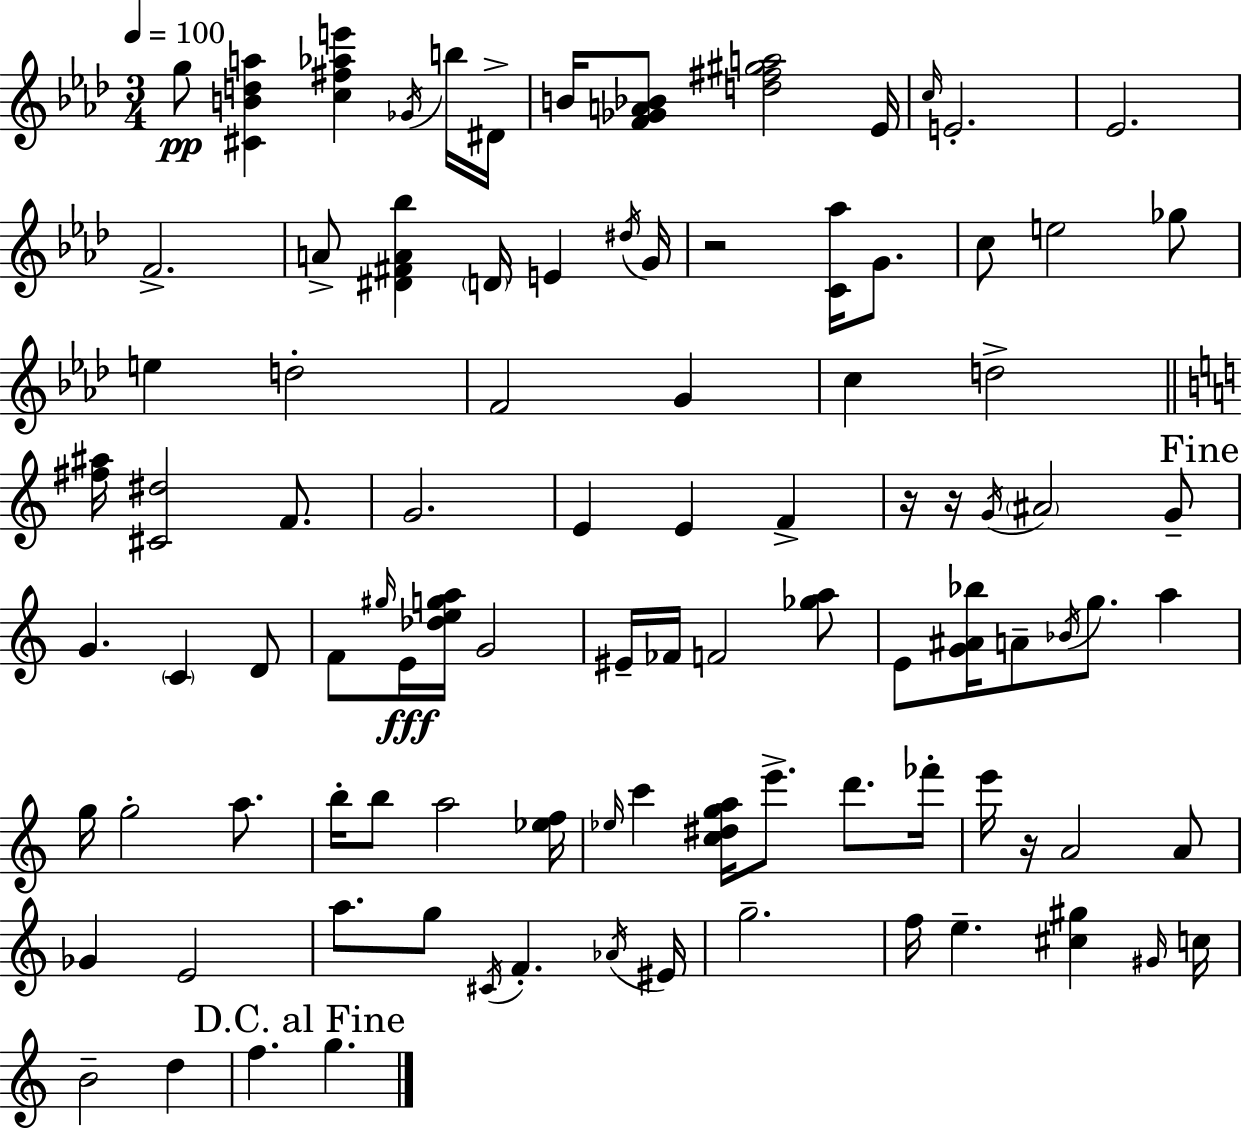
G5/e [C#4,B4,D5,A5]/q [C5,F#5,Ab5,E6]/q {Gb4/s} B5/s D#4/s B4/s [F4,Gb4,A4,Bb4]/e [D5,F#5,G#5,A5]/h Eb4/s {C5/s} E4/h. Eb4/h. F4/h. A4/e [D#4,F#4,A4,Bb5]/q D4/s E4/q {D#5/s} G4/s R/h [C4,Ab5]/s G4/e. C5/e E5/h Gb5/e E5/q D5/h F4/h G4/q C5/q D5/h [F#5,A#5]/s [C#4,D#5]/h F4/e. G4/h. E4/q E4/q F4/q R/s R/s {G4/s} A#4/h G4/e G4/q. C4/q D4/e F4/e {G#5/s} E4/s [Db5,E5,G5,A5]/s G4/h E#4/s Fb4/s F4/h [Gb5,A5]/e E4/e [G4,A#4,Bb5]/s A4/e {Bb4/s} G5/e. A5/q G5/s G5/h A5/e. B5/s B5/e A5/h [Eb5,F5]/s {Eb5/s} C6/q [C5,D#5,G5,A5]/s E6/e. D6/e. Fb6/s E6/s R/s A4/h A4/e Gb4/q E4/h A5/e. G5/e {C#4/s} F4/q. {Ab4/s} E#4/s G5/h. F5/s E5/q. [C#5,G#5]/q {G#4/s} C5/s B4/h D5/q F5/q. G5/q.